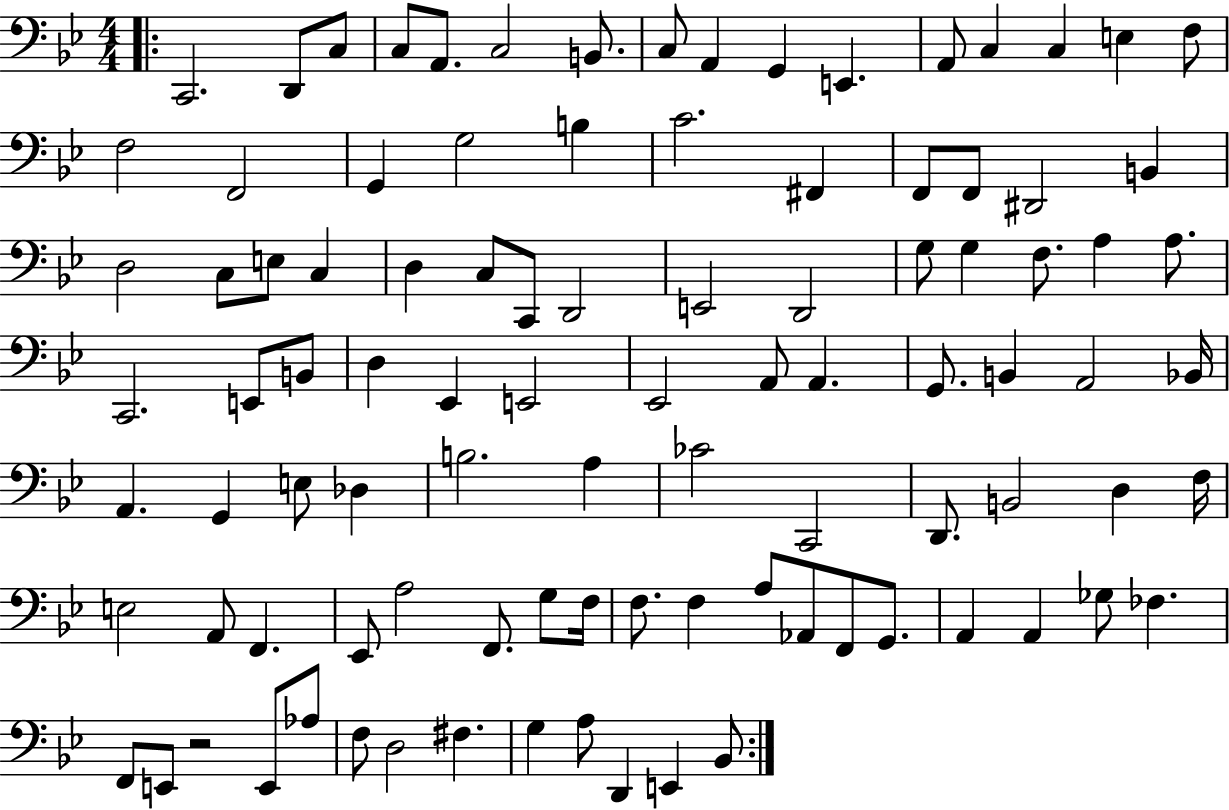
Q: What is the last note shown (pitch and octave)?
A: Bb2